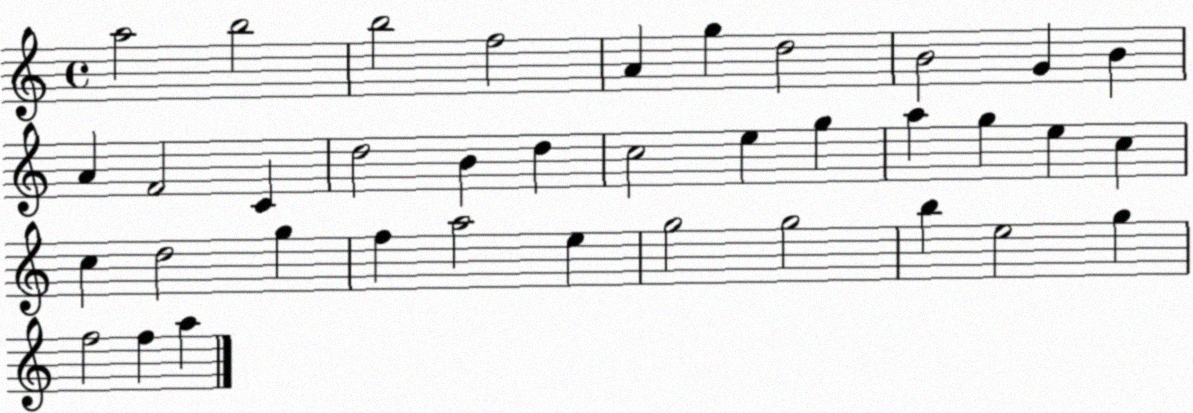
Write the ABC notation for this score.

X:1
T:
M:C
L:1/8
K:C
a4 b4 | b4 f4 | A2 g2 d4 | B4 G2 B2 |
A2 F4 C2 | d4 B2 d2 | c4 e2 g2 | a2 g2 e2 c2 |
c2 d4 g2 | f2 a4 e2 | g4 g4 | b2 e4 g2 |
f4 f2 a2 |]